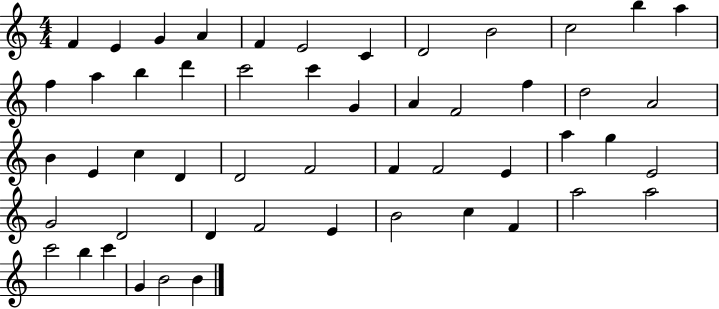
{
  \clef treble
  \numericTimeSignature
  \time 4/4
  \key c \major
  f'4 e'4 g'4 a'4 | f'4 e'2 c'4 | d'2 b'2 | c''2 b''4 a''4 | \break f''4 a''4 b''4 d'''4 | c'''2 c'''4 g'4 | a'4 f'2 f''4 | d''2 a'2 | \break b'4 e'4 c''4 d'4 | d'2 f'2 | f'4 f'2 e'4 | a''4 g''4 e'2 | \break g'2 d'2 | d'4 f'2 e'4 | b'2 c''4 f'4 | a''2 a''2 | \break c'''2 b''4 c'''4 | g'4 b'2 b'4 | \bar "|."
}